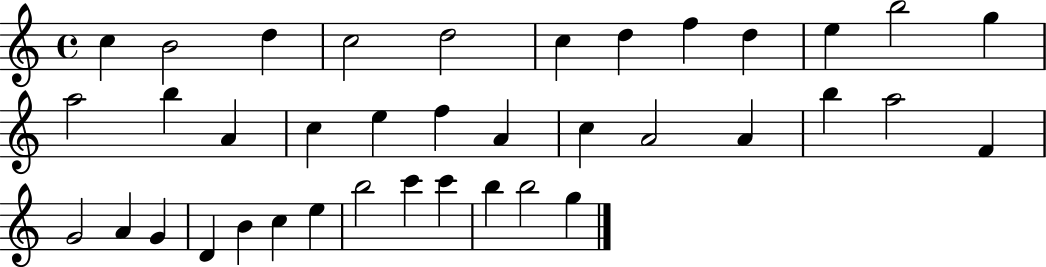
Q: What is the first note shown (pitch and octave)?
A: C5